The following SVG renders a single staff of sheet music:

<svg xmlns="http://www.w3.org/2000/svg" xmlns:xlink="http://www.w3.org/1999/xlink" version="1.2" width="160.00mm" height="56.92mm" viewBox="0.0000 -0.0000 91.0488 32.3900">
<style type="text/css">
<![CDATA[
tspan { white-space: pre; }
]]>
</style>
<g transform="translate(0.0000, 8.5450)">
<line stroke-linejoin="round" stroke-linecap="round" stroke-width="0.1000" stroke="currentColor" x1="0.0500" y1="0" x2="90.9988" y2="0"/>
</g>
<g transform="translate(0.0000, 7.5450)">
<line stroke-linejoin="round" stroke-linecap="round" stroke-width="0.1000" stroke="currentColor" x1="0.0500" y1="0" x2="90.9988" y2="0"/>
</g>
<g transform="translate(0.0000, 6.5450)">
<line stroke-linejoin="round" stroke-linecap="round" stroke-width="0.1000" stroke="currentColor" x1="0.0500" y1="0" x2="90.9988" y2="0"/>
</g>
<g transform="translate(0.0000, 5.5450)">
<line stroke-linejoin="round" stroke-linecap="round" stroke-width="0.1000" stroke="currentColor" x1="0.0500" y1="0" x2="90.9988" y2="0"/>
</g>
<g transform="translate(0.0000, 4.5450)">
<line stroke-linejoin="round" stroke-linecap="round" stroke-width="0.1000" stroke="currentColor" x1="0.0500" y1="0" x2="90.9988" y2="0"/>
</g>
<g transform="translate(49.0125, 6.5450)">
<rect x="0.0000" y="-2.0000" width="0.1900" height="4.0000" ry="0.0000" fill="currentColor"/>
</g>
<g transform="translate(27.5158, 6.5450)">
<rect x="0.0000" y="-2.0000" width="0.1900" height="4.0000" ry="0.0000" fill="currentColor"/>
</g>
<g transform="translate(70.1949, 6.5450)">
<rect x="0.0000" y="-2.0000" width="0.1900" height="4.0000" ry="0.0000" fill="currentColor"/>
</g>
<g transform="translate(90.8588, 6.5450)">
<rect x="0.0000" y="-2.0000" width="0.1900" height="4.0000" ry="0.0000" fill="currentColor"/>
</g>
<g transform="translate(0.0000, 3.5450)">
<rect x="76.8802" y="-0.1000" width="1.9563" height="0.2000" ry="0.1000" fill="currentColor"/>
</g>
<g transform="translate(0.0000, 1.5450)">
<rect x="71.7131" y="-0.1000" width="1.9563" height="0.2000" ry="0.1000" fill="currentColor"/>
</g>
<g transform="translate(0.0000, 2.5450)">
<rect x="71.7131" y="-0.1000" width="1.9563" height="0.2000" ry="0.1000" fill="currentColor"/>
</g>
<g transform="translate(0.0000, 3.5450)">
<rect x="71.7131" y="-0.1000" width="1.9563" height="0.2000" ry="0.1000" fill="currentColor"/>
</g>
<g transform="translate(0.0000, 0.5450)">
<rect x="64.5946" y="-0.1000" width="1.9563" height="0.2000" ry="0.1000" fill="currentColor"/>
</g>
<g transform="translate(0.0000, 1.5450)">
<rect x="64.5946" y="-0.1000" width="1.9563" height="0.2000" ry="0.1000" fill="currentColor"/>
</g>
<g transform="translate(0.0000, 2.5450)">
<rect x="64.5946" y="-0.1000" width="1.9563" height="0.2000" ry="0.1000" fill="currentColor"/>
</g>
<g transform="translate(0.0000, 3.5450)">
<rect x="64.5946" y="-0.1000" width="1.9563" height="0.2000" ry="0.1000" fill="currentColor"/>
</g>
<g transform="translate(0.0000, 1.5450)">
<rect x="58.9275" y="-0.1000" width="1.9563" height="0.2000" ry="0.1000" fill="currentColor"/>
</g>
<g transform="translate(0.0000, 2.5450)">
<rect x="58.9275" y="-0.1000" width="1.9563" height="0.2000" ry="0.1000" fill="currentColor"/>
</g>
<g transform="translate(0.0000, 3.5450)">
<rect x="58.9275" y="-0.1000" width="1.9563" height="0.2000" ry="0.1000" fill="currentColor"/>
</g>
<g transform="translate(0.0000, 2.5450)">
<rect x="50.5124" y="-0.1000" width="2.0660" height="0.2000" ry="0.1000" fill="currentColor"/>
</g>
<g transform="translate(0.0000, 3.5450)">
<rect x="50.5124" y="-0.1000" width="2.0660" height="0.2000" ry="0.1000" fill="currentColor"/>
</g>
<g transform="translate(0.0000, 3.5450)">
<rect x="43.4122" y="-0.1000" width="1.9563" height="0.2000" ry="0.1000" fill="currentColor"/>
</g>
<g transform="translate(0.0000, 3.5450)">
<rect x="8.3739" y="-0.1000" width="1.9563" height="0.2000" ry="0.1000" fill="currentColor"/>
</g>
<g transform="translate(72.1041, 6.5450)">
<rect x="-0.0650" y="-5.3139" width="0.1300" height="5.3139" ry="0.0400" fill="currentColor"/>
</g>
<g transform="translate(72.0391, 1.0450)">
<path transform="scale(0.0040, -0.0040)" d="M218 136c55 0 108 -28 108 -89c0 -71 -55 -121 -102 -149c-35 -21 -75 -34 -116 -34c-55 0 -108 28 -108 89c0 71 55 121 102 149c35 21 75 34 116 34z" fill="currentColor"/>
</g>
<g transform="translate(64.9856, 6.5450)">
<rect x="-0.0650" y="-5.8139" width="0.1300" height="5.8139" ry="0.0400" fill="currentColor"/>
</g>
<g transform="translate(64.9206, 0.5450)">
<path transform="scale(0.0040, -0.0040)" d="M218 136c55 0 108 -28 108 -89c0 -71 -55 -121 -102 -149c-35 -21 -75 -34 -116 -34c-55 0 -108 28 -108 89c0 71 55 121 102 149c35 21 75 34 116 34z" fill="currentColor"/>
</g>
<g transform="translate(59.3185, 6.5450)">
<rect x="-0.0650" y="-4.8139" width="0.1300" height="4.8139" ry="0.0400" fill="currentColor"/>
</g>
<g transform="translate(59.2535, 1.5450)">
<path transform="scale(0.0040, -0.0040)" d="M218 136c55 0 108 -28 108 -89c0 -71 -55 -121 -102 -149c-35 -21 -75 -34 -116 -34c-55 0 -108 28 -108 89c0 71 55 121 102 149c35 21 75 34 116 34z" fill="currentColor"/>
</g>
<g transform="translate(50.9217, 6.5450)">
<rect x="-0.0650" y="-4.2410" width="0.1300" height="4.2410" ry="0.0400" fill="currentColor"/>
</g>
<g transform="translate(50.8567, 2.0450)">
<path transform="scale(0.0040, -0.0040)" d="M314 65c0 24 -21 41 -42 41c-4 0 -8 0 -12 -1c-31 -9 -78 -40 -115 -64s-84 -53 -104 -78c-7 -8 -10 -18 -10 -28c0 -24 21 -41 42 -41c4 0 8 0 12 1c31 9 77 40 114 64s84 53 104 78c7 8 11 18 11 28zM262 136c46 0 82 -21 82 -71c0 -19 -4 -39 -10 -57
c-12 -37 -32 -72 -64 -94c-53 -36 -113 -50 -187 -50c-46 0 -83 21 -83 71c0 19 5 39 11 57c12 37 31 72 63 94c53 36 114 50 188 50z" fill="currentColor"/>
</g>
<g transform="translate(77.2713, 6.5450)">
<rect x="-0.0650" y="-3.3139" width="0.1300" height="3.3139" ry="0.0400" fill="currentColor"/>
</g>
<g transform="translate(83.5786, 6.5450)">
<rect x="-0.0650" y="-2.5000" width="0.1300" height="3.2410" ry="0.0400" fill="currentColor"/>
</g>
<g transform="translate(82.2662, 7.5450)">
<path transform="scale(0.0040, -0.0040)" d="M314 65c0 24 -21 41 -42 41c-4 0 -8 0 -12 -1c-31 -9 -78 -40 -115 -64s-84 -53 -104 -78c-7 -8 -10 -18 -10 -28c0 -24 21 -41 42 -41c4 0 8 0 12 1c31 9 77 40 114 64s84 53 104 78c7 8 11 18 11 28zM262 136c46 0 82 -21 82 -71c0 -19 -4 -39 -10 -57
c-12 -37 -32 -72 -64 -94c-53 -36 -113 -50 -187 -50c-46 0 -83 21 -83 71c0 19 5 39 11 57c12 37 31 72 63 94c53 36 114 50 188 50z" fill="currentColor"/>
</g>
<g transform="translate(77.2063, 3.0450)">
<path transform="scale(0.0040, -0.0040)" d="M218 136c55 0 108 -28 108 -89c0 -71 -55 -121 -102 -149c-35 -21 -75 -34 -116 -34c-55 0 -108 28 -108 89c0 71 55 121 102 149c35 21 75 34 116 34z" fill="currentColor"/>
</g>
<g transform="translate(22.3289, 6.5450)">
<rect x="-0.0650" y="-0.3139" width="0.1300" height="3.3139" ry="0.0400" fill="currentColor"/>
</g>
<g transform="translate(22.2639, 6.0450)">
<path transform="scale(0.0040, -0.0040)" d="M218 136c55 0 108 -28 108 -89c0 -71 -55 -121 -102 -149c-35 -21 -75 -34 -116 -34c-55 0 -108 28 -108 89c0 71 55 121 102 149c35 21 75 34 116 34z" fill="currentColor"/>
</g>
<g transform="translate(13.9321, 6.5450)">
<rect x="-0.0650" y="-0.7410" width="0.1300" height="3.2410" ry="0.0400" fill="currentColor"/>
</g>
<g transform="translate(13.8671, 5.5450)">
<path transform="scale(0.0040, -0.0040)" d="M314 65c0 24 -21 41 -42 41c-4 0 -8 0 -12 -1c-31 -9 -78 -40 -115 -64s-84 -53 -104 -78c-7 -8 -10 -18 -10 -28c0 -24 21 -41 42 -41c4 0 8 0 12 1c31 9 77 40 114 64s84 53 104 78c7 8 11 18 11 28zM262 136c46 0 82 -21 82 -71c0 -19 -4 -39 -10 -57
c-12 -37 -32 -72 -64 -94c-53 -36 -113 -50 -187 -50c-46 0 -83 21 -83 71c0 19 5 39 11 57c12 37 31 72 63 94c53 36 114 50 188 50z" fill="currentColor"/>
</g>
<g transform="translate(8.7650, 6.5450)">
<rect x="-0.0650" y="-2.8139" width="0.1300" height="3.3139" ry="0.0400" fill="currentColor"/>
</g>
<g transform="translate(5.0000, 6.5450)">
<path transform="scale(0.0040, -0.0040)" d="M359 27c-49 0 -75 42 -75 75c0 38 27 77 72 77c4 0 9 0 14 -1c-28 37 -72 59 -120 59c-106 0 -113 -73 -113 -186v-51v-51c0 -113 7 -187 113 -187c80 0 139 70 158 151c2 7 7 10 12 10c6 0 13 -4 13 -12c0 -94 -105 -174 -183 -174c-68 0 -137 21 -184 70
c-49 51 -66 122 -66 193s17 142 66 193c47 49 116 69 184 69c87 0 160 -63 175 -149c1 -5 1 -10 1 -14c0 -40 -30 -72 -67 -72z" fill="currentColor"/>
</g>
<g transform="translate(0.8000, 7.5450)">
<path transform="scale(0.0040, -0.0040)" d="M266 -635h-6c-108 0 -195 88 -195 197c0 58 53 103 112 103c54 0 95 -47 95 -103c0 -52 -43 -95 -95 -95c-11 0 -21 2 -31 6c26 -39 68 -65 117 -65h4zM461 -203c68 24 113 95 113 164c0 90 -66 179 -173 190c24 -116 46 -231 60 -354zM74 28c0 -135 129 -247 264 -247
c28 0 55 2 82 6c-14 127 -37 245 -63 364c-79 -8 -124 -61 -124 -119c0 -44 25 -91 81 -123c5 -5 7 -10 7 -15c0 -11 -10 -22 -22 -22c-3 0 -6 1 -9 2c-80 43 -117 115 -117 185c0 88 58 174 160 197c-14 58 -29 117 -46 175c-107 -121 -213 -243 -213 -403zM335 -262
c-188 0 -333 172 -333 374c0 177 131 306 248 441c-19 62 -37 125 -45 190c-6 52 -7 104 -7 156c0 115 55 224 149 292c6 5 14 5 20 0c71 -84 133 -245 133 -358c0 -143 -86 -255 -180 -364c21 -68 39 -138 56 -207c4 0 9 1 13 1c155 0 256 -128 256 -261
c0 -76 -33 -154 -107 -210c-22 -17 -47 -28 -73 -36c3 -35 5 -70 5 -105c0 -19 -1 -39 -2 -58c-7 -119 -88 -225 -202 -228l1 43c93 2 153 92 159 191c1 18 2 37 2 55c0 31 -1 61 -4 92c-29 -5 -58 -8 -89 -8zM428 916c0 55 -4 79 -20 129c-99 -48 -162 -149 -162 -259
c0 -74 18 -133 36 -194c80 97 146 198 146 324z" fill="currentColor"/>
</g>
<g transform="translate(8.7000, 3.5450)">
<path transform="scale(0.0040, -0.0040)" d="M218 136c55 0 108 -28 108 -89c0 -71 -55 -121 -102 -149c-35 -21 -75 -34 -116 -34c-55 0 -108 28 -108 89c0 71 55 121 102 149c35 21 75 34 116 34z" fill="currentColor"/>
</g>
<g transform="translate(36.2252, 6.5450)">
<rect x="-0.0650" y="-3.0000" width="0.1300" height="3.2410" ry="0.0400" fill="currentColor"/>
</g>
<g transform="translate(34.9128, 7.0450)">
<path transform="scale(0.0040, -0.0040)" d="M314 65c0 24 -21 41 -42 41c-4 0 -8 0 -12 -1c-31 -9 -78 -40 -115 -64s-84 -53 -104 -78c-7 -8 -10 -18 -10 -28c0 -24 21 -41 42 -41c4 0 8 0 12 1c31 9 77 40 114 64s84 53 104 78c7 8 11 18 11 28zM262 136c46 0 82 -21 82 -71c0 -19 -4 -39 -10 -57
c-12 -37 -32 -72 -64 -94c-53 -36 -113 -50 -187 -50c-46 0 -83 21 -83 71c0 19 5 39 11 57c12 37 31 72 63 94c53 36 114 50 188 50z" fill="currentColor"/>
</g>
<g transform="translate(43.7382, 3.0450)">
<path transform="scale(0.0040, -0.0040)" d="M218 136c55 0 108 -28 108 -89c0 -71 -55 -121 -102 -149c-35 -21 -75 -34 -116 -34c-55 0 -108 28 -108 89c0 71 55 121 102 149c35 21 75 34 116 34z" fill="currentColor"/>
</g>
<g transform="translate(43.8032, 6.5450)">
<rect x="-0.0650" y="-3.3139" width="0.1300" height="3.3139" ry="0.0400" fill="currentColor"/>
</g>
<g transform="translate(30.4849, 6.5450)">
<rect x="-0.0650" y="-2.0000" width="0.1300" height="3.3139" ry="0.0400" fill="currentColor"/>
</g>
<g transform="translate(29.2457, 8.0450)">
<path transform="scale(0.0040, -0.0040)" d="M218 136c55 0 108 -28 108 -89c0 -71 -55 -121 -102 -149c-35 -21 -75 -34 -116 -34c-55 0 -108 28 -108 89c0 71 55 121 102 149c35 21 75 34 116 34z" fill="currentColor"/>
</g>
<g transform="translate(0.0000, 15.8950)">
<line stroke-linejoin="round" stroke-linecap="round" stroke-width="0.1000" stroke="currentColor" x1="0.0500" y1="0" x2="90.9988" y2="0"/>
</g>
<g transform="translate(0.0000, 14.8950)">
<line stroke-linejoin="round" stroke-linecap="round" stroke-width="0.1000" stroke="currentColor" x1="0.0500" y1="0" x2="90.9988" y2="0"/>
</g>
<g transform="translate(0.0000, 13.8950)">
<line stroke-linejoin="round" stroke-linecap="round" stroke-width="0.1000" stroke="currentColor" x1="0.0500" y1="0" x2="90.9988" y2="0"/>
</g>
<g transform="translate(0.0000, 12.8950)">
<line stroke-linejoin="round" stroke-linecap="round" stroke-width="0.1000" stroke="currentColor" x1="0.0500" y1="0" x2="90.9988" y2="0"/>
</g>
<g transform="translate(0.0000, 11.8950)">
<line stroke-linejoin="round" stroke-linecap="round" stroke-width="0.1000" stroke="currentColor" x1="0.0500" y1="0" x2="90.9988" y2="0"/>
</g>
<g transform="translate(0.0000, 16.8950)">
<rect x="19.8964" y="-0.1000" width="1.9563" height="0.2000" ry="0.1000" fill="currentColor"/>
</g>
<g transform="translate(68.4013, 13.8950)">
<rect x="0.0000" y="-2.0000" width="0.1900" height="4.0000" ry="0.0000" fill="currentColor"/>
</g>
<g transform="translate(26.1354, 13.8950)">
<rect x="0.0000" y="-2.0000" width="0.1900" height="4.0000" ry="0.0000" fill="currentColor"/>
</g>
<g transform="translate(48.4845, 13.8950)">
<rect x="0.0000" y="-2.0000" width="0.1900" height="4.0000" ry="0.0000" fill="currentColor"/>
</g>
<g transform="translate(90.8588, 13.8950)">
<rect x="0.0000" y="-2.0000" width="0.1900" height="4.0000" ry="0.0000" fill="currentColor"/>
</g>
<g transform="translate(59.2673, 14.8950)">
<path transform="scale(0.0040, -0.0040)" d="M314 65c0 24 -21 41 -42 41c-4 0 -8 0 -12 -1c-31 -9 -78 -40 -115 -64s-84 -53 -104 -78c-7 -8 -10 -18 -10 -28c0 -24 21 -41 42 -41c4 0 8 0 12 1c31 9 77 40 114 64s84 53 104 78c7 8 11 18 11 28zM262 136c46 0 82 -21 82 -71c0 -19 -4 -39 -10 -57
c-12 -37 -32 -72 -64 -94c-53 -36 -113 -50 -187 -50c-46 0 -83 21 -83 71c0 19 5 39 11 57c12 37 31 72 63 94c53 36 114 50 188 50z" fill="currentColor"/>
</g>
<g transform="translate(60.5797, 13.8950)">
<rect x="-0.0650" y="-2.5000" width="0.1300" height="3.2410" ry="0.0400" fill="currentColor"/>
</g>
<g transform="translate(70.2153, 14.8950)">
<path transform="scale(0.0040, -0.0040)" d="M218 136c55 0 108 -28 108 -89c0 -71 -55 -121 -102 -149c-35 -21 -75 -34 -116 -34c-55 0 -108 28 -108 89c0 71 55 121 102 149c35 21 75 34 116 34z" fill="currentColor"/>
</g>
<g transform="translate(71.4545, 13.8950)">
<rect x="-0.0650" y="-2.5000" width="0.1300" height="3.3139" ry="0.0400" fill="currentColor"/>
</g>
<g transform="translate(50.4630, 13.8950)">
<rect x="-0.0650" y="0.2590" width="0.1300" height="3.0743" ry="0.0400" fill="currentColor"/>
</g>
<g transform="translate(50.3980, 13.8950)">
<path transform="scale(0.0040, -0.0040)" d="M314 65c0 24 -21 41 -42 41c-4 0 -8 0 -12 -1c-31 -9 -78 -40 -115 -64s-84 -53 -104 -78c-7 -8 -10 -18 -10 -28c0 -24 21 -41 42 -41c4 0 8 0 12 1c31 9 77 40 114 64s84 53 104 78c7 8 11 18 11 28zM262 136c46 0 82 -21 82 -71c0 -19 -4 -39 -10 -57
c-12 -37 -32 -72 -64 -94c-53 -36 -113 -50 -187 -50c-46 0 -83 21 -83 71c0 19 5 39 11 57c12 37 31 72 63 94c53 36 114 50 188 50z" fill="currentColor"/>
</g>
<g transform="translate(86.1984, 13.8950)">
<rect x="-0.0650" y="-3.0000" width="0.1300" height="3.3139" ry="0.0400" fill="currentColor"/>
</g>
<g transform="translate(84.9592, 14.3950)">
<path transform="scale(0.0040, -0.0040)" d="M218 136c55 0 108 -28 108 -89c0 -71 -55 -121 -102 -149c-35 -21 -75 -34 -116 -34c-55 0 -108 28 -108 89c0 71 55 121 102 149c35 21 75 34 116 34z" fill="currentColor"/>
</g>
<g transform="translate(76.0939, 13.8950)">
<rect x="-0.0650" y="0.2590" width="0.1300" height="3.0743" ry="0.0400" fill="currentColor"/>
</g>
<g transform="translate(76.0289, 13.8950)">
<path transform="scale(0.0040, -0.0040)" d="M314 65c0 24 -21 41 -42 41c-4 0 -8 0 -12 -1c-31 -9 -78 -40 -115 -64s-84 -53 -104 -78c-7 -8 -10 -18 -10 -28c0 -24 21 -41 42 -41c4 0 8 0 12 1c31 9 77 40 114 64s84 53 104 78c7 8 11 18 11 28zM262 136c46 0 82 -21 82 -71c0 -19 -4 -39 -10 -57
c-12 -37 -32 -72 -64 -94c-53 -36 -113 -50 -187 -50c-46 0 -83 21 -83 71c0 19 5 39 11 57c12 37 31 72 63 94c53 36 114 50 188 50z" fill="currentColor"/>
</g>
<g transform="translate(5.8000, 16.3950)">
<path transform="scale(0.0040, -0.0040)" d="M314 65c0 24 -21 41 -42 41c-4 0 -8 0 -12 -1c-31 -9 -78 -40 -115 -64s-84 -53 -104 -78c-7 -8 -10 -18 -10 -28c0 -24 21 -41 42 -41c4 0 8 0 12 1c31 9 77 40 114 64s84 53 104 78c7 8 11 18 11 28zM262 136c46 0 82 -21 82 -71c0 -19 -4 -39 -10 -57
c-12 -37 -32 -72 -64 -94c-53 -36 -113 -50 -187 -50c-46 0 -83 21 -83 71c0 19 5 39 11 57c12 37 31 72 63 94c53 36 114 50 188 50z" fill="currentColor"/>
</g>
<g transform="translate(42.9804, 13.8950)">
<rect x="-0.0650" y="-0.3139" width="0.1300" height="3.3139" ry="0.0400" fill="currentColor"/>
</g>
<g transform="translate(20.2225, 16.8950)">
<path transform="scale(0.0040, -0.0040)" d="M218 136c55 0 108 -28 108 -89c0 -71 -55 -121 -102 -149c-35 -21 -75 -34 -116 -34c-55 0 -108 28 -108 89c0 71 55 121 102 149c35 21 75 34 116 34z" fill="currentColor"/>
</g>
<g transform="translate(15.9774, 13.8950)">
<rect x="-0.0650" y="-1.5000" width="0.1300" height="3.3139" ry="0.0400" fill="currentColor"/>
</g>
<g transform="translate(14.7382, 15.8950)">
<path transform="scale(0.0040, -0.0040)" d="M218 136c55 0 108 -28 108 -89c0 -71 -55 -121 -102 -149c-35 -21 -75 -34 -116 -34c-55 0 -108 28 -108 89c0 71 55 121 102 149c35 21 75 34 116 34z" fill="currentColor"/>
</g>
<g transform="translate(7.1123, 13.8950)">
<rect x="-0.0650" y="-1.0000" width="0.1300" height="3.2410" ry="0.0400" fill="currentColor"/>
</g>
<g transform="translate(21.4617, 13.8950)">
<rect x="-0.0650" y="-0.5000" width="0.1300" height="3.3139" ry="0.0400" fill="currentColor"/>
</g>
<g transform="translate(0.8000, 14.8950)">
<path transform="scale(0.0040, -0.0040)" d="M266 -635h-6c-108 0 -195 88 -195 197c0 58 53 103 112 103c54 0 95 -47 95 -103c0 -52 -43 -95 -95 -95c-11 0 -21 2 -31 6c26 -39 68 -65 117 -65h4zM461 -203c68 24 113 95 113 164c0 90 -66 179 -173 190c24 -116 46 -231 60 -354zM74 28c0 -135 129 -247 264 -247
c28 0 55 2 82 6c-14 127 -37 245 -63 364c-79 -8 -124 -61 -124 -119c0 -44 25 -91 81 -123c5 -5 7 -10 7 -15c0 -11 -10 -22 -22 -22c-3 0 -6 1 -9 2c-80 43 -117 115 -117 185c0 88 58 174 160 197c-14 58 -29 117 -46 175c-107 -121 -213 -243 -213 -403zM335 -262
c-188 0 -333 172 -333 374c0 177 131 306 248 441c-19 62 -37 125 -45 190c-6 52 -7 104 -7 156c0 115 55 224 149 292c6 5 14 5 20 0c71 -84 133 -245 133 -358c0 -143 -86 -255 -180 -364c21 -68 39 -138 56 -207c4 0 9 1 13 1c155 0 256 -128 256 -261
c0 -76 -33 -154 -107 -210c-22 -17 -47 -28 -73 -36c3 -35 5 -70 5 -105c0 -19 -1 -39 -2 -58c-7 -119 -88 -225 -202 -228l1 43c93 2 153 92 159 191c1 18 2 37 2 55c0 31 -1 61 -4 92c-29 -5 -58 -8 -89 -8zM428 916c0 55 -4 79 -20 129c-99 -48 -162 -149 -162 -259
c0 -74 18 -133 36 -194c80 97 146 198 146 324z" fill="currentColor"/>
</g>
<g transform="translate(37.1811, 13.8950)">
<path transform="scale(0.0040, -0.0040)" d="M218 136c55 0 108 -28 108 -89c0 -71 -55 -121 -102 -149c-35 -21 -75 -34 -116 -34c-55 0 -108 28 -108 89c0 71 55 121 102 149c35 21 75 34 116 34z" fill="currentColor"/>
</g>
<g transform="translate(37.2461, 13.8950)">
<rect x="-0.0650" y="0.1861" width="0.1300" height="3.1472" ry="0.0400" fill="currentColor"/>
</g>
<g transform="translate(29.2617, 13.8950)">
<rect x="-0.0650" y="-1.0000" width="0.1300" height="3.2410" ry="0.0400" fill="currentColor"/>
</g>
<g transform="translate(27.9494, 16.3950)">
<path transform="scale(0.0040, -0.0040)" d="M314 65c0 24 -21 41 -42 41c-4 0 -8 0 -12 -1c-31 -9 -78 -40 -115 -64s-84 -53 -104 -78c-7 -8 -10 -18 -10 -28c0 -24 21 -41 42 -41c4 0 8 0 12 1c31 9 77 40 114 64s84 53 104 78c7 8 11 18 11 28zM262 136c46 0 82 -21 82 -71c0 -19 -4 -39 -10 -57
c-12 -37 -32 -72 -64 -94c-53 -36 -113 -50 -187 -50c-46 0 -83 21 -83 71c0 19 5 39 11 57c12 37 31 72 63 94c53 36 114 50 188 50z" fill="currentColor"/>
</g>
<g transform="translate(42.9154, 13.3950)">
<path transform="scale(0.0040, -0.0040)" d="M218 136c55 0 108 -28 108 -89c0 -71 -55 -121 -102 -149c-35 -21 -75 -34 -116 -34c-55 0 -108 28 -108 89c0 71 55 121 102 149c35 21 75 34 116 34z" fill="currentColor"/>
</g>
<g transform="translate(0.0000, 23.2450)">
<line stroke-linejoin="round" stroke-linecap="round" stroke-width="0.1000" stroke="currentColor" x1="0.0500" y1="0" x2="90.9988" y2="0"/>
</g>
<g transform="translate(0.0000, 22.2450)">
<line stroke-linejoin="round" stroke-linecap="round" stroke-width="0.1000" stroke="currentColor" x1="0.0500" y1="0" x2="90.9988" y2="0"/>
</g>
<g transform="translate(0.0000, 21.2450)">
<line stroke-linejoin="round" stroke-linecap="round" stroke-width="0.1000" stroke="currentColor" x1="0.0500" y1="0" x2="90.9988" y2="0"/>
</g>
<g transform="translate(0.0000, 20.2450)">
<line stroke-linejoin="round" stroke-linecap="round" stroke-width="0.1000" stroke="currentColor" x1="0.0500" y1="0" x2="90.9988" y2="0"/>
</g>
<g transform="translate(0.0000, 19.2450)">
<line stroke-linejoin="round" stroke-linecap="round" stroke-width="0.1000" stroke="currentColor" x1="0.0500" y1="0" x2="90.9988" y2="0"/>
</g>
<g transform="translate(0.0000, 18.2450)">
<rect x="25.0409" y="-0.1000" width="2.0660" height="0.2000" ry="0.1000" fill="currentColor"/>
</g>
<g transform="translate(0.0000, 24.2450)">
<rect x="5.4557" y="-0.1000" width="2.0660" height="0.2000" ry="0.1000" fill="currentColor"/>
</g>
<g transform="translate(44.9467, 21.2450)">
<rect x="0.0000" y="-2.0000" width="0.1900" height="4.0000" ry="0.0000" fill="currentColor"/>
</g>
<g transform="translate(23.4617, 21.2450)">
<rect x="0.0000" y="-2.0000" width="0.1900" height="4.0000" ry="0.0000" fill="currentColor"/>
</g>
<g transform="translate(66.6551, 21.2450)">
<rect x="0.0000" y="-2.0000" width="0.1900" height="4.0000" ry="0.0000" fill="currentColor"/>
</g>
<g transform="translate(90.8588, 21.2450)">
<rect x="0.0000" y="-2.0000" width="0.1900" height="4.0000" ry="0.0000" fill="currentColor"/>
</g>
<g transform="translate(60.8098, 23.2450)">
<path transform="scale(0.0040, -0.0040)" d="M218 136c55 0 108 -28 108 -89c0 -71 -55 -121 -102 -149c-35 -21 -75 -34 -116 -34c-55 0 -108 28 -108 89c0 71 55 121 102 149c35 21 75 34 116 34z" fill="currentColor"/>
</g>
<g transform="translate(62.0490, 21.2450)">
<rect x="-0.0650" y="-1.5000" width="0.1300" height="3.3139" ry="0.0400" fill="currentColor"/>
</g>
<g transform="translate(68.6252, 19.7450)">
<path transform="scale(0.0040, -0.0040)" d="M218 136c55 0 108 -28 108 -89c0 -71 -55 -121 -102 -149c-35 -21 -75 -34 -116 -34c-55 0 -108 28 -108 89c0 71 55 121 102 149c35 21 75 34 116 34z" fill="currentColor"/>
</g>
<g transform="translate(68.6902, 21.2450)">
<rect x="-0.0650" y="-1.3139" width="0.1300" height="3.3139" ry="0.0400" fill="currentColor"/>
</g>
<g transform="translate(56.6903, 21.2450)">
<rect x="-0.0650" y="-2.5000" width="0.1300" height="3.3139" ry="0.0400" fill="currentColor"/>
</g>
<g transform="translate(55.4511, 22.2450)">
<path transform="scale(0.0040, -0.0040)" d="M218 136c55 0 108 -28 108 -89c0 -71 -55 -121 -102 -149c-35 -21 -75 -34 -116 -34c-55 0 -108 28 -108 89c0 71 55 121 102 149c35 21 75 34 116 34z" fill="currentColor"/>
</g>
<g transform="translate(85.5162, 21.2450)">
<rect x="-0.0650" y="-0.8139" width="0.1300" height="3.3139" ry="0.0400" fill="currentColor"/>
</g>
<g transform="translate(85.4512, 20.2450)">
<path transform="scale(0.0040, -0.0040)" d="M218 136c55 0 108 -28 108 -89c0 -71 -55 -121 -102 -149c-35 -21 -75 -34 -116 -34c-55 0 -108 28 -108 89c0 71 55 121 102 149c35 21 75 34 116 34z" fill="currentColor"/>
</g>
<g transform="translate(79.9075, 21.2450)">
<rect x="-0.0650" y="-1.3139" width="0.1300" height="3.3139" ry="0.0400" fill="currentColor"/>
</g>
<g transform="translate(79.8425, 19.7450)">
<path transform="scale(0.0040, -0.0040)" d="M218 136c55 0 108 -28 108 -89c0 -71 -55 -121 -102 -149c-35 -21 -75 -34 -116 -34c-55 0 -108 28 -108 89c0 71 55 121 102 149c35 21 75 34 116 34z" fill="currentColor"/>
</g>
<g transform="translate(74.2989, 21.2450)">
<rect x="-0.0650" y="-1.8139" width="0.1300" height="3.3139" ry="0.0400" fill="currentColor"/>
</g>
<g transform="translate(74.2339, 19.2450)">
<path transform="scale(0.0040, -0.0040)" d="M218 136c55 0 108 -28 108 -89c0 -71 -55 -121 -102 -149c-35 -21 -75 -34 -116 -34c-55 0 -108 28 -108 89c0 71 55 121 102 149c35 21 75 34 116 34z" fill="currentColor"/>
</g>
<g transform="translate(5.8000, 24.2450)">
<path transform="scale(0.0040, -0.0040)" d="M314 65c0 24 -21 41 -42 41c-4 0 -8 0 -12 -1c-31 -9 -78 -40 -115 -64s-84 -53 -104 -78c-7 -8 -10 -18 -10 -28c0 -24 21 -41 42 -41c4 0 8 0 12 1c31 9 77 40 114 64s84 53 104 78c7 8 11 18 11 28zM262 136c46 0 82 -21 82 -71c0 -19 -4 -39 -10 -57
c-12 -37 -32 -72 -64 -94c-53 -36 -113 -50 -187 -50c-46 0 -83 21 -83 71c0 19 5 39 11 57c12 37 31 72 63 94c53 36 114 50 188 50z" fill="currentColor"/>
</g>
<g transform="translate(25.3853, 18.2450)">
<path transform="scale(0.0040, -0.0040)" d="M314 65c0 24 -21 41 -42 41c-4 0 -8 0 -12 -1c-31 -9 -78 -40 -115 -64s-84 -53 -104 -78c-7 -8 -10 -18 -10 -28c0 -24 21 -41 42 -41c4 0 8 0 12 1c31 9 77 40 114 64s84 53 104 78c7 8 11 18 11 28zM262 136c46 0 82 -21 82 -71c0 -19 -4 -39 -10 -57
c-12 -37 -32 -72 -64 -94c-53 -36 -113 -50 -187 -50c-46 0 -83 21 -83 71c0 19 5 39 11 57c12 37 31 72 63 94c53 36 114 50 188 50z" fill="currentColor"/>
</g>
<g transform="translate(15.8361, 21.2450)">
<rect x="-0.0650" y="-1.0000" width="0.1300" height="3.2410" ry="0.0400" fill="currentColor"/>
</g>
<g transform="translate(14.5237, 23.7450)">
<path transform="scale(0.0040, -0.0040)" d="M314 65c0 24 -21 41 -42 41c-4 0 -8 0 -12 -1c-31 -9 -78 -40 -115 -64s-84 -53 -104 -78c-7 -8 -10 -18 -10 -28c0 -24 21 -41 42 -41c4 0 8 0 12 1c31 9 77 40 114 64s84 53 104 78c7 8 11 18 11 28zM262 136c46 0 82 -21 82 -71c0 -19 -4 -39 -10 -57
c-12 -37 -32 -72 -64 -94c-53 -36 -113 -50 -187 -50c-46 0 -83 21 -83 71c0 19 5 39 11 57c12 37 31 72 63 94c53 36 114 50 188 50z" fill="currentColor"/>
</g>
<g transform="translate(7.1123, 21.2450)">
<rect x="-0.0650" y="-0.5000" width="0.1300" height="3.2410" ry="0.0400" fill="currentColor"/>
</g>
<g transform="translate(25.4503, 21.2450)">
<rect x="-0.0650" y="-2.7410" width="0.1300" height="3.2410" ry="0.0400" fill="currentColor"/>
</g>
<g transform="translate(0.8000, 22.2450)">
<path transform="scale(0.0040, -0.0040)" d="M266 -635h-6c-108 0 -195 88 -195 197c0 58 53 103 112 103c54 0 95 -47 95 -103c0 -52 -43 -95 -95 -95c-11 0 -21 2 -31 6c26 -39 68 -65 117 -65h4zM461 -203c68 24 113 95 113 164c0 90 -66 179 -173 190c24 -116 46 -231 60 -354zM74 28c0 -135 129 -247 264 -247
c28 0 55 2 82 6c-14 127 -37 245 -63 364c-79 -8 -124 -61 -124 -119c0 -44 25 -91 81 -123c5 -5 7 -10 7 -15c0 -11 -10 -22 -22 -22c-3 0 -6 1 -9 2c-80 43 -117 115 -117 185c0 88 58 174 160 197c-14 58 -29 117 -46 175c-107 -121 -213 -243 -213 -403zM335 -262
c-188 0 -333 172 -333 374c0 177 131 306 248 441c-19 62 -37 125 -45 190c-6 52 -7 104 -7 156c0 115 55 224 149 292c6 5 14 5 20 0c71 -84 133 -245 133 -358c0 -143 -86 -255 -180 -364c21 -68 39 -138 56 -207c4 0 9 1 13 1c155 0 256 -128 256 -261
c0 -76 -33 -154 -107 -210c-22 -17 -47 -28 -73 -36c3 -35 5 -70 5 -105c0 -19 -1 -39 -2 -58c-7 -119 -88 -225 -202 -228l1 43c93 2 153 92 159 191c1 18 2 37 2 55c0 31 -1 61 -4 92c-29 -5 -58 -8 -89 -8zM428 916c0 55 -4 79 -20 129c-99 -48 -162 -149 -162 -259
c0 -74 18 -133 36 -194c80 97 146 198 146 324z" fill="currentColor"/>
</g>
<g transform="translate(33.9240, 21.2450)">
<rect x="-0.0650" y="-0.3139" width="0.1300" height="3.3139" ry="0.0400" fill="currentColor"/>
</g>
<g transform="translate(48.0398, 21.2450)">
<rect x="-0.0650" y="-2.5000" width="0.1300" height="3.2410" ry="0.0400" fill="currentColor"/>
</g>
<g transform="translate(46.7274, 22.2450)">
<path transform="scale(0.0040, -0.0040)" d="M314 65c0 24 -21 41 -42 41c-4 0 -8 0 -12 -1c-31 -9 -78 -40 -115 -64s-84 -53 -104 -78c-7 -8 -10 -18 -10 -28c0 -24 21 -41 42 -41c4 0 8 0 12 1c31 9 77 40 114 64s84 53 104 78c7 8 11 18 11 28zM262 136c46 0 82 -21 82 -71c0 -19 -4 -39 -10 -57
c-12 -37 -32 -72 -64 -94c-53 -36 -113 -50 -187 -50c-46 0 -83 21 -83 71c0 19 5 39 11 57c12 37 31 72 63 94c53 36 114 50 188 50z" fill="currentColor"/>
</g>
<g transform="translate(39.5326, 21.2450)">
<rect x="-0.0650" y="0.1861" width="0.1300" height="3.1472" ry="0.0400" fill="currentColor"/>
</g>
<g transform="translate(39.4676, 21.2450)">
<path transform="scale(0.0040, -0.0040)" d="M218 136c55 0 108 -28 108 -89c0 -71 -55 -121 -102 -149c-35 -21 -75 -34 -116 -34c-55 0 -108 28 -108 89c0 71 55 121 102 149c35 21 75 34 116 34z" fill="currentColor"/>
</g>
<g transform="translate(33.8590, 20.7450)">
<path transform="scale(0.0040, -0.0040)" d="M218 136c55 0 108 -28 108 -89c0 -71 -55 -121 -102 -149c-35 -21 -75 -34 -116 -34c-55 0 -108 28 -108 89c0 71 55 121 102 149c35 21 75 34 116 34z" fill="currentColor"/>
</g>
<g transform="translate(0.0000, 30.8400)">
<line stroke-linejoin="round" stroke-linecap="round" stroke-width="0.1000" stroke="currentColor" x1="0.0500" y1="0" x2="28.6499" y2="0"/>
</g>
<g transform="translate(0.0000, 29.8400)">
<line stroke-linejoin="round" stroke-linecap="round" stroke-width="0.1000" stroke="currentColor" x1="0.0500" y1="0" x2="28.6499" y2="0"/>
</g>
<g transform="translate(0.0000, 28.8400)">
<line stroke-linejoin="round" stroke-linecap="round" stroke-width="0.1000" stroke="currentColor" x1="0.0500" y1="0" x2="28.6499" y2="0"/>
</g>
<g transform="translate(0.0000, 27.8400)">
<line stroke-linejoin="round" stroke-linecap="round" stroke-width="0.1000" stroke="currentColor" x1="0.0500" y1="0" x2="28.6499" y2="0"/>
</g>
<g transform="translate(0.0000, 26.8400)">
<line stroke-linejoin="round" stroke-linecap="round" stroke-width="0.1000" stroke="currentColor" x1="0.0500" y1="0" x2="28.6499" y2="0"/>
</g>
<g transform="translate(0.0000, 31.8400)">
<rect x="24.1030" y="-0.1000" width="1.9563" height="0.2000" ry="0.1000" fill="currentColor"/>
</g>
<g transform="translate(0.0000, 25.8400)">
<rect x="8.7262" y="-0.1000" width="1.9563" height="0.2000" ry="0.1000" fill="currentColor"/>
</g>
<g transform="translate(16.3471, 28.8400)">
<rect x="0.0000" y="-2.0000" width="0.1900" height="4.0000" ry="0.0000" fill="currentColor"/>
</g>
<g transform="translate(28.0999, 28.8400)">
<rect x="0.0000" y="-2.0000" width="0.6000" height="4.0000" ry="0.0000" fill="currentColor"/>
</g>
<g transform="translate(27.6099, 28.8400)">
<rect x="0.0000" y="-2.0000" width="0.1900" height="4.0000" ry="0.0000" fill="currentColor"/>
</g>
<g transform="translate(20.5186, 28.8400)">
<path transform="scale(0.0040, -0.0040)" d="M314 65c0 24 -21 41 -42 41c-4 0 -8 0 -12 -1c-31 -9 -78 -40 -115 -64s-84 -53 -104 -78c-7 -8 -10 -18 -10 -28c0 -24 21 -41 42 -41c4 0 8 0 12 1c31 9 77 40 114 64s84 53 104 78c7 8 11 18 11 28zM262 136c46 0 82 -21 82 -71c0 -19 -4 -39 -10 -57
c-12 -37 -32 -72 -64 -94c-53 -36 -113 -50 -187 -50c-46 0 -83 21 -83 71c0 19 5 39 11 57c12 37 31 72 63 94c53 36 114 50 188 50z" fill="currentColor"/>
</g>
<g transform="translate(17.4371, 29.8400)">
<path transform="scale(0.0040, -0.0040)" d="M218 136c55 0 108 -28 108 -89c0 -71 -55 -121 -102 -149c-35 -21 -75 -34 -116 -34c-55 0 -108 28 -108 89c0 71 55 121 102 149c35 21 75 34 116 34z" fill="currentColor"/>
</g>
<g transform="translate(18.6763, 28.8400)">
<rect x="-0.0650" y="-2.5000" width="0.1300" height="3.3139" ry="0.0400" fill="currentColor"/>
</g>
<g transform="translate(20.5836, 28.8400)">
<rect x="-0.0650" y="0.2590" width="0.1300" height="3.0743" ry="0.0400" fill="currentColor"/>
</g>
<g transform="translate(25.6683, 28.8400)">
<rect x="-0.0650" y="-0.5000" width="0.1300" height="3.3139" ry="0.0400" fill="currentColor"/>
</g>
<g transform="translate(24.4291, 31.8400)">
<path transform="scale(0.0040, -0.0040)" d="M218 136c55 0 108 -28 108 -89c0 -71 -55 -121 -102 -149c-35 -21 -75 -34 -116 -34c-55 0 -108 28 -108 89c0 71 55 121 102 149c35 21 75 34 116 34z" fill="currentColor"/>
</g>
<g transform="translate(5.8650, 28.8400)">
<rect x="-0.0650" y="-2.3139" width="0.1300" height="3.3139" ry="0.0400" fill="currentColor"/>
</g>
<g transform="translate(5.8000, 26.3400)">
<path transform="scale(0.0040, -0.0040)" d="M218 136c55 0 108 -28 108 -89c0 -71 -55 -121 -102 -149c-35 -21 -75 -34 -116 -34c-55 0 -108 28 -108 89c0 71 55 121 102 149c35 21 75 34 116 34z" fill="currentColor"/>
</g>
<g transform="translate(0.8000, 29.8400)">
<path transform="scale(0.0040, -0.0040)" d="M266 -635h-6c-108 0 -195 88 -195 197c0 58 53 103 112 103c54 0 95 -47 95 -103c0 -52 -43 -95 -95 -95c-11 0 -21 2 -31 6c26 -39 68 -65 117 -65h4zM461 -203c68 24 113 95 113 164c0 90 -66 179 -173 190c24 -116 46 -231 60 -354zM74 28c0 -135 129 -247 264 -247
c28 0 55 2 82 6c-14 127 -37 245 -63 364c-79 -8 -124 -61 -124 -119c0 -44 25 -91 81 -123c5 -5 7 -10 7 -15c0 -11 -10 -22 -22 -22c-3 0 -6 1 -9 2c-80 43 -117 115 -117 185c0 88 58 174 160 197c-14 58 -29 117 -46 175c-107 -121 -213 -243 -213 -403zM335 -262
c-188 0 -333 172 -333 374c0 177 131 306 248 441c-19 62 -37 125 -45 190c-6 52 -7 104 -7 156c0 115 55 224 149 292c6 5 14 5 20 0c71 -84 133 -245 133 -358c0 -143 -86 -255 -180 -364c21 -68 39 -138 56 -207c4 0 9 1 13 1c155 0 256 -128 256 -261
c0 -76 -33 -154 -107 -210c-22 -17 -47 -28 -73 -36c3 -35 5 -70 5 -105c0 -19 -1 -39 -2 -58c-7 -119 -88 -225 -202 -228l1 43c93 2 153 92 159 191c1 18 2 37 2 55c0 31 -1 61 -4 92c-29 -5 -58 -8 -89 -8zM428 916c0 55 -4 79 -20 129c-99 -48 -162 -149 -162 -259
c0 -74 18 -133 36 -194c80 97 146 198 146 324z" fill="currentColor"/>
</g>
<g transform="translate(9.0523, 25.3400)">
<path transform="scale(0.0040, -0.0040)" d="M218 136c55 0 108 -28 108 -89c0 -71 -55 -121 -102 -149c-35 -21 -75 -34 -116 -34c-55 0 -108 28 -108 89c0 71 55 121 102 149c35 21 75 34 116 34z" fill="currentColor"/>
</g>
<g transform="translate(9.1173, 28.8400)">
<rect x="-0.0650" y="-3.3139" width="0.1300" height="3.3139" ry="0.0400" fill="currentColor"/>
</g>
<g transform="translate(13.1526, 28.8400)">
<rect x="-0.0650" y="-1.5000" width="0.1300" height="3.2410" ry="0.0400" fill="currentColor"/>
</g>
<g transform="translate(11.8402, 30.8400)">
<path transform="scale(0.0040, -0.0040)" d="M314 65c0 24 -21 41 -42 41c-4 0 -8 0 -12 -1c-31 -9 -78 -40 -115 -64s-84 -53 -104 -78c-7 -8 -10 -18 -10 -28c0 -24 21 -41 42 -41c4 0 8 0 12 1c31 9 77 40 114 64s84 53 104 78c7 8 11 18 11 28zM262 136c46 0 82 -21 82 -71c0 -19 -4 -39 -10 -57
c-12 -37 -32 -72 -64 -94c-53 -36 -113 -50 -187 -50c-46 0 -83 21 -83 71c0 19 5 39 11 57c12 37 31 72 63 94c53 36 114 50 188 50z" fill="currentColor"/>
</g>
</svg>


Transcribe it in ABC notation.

X:1
T:
M:C
L:1/8
K:C
a2 d4 c2 | F2 A4 b2 | d'4 e'2 g'2 | f'2 b2 G4 |
D4 E2 C2 | D4 B2 c2 | B4 G4 | G2 B4 A2 |
C4 D4 | a4 c2 B2 | G4 G2 E2 | e2 f2 e2 d2 |
g2 b2 E4 | G2 B4 C2 |]